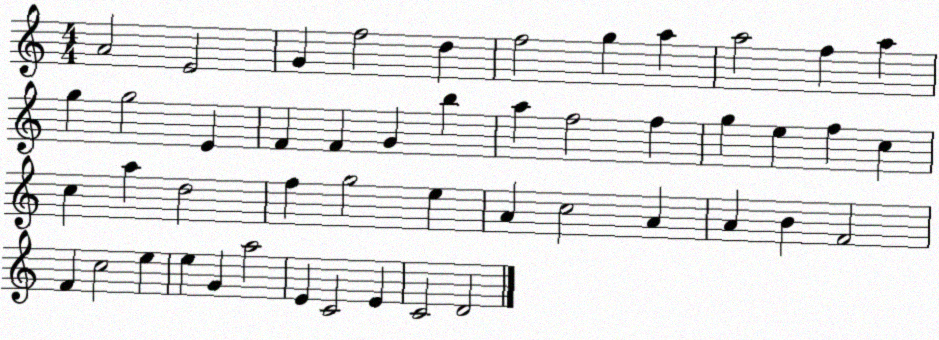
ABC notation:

X:1
T:
M:4/4
L:1/8
K:C
A4 E4 | G2 f4 d2 | f4 g2 a2 | a4 f2 a2 |
g2 g4 E2 | F2 F2 G2 b2 | a2 f4 f2 | g2 e2 f2 c2 |
c2 a2 d4 | f2 g4 e2 | A2 c4 A2 | A2 B2 F4 |
F2 c4 e2 | e2 G2 a4 | E2 C4 E2 | C4 D4 |]